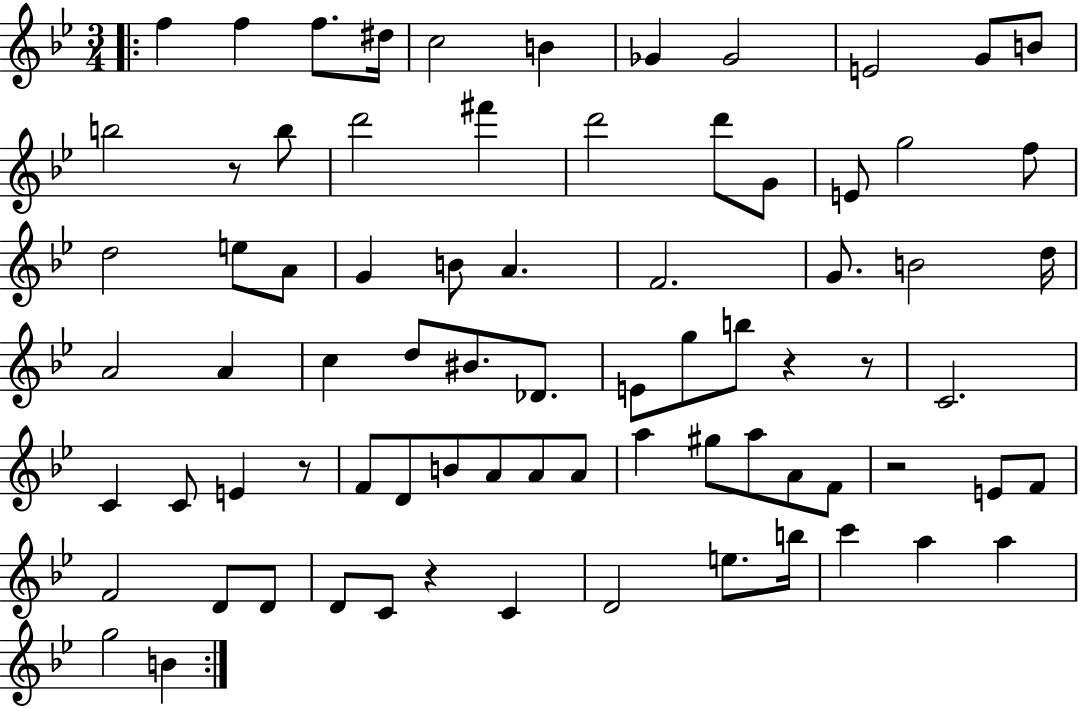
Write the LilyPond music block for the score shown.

{
  \clef treble
  \numericTimeSignature
  \time 3/4
  \key bes \major
  \repeat volta 2 { \bar ".|:" f''4 f''4 f''8. dis''16 | c''2 b'4 | ges'4 ges'2 | e'2 g'8 b'8 | \break b''2 r8 b''8 | d'''2 fis'''4 | d'''2 d'''8 g'8 | e'8 g''2 f''8 | \break d''2 e''8 a'8 | g'4 b'8 a'4. | f'2. | g'8. b'2 d''16 | \break a'2 a'4 | c''4 d''8 bis'8. des'8. | e'8 g''8 b''8 r4 r8 | c'2. | \break c'4 c'8 e'4 r8 | f'8 d'8 b'8 a'8 a'8 a'8 | a''4 gis''8 a''8 a'8 f'8 | r2 e'8 f'8 | \break f'2 d'8 d'8 | d'8 c'8 r4 c'4 | d'2 e''8. b''16 | c'''4 a''4 a''4 | \break g''2 b'4 | }
}